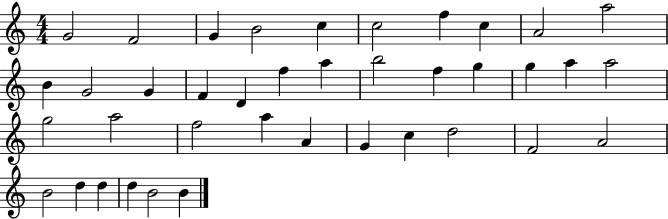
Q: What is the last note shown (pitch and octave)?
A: B4